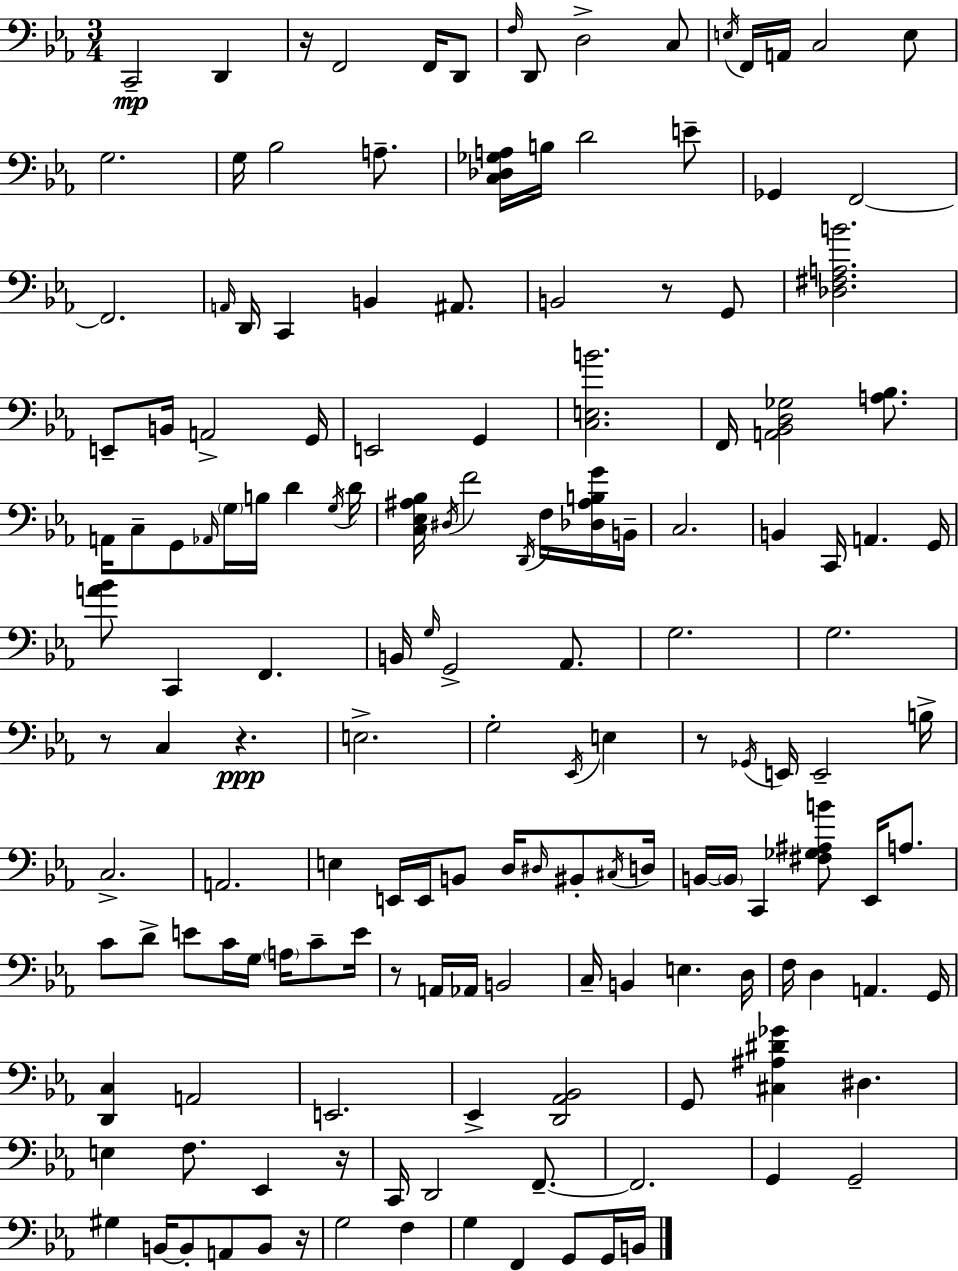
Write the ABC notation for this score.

X:1
T:
M:3/4
L:1/8
K:Cm clef=bass
!mp!!tenuto!C,,4 D,,2 | z/2 F,,4 F,,/2 D,, | {F,/2} D,, !accent!D,4 C, | {/=E,/2} F,,/2 =A,,/2 C,4 =E, |
G,6 | G,/2 B,4 !tenuto!=A,3/2 | [C,_D,_G,=A,]/2 =B,/2 =D4 !tenuto!=E | _G,,2 F,,4- |
F,,6 | {=A,,/2} D,,/2 C,,2 =B,,2 ^A,,3/2 | =B,,4 z G,, | [_D,^F,=A,=B]6 |
!tenuto!=E,, =B,,/2 !accent!=A,,4 G,,/2 | =E,,4 G,,2 | [C,=E,=B]6 | F,,/2 [=A,,B,,D,_G,]4 [=A,B,]3/2 |
=A,,/2 !tenuto!C, G,, {_A,,/2} G,/2 =B,/2 D2 {/G,/2} D/2 | [C,E,^A,B,]/2 {/^D,/2} F4 {/=D,,/2} F,/2 [_D,^A,=B,G]/2 !tenuto!=B,,/2 | C,6 | =B,,2 C,,/2 =A,,3 G,,/2 |
[=AB] C,,2 F,,3 | =B,,/2 {G,/2} !accent!G,,4 A,,3/2 | G,6 | G,6 |
z C,2 !ppp!z3 | !accent!=E,6 | .G,4 {/E,,/2} =E,2 | z {/_G,,/2} =E,,/2 !tenuto!=E,,4 !accent!=B,/2 |
!accent!C,6 | =A,,6 | =E,2 =E,,/2 =E,,/2 =B,, D,/2 {^D,/2} .^B,, {/^C,/2} =D,/2 | =B,,/2- =B,,/2 C,,2 [^F,_G,^A,=B] E,,/2 =A,3/2 |
C !accent!D =E C/2 G,/2 =A,/2 !tenuto!C =E/2 | z =A,,/2 _A,,/2 =B,,4 | !tenuto!C,/2 =B,,2 =E,3 D,/2 | F,/2 D,2 =A,,3 G,,/2 |
[D,,C,]2 =A,,4 | =E,,6 | !accent!E,,2 [D,,A,,B,,]4 | G,, [^C,^A,^D_G]2 ^D,3 |
=E,2 F,3/2 _E,,2 z/2 | C,,/2 D,,4 !tenuto!F,,3/2- | F,,6 | G,,2 !tenuto!G,,4 |
^G,2 =B,,/2- .=B,, =A,, =B,, z/2 | G,4 F,2 | G,2 F,,2 G,, G,,/2 =B,,/2 |]